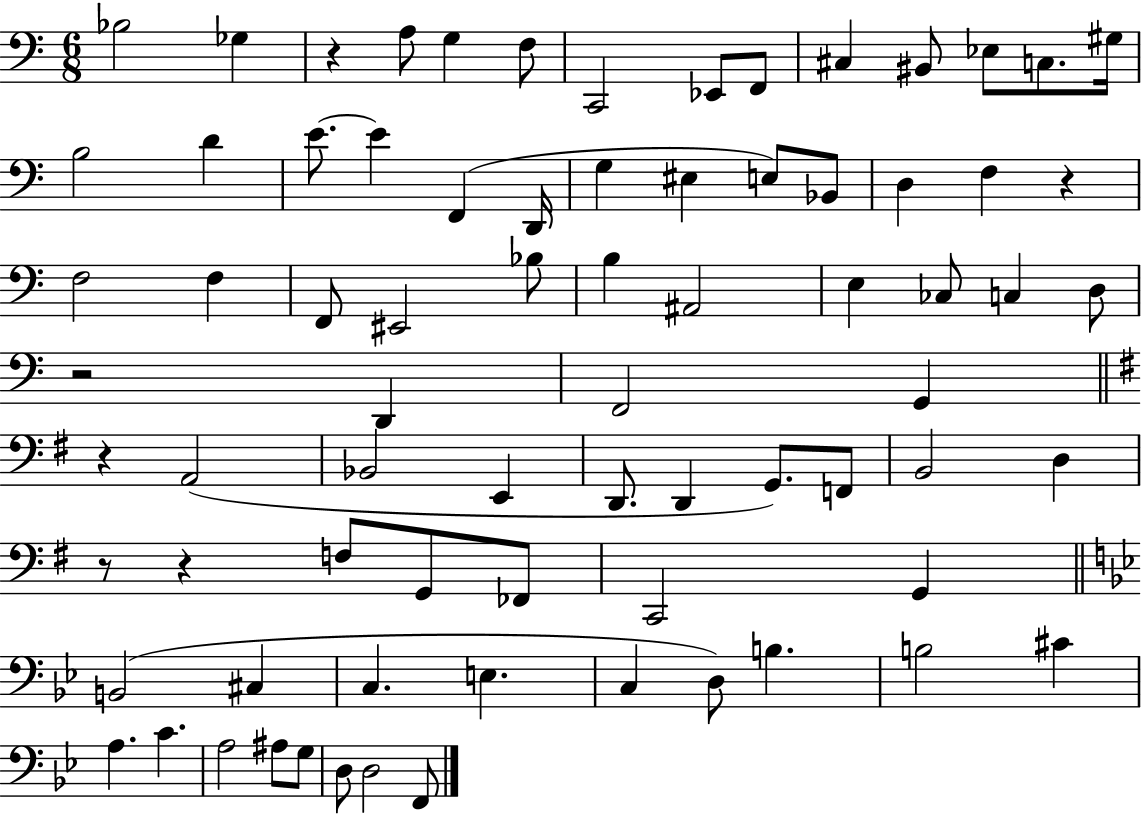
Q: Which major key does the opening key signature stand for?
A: C major